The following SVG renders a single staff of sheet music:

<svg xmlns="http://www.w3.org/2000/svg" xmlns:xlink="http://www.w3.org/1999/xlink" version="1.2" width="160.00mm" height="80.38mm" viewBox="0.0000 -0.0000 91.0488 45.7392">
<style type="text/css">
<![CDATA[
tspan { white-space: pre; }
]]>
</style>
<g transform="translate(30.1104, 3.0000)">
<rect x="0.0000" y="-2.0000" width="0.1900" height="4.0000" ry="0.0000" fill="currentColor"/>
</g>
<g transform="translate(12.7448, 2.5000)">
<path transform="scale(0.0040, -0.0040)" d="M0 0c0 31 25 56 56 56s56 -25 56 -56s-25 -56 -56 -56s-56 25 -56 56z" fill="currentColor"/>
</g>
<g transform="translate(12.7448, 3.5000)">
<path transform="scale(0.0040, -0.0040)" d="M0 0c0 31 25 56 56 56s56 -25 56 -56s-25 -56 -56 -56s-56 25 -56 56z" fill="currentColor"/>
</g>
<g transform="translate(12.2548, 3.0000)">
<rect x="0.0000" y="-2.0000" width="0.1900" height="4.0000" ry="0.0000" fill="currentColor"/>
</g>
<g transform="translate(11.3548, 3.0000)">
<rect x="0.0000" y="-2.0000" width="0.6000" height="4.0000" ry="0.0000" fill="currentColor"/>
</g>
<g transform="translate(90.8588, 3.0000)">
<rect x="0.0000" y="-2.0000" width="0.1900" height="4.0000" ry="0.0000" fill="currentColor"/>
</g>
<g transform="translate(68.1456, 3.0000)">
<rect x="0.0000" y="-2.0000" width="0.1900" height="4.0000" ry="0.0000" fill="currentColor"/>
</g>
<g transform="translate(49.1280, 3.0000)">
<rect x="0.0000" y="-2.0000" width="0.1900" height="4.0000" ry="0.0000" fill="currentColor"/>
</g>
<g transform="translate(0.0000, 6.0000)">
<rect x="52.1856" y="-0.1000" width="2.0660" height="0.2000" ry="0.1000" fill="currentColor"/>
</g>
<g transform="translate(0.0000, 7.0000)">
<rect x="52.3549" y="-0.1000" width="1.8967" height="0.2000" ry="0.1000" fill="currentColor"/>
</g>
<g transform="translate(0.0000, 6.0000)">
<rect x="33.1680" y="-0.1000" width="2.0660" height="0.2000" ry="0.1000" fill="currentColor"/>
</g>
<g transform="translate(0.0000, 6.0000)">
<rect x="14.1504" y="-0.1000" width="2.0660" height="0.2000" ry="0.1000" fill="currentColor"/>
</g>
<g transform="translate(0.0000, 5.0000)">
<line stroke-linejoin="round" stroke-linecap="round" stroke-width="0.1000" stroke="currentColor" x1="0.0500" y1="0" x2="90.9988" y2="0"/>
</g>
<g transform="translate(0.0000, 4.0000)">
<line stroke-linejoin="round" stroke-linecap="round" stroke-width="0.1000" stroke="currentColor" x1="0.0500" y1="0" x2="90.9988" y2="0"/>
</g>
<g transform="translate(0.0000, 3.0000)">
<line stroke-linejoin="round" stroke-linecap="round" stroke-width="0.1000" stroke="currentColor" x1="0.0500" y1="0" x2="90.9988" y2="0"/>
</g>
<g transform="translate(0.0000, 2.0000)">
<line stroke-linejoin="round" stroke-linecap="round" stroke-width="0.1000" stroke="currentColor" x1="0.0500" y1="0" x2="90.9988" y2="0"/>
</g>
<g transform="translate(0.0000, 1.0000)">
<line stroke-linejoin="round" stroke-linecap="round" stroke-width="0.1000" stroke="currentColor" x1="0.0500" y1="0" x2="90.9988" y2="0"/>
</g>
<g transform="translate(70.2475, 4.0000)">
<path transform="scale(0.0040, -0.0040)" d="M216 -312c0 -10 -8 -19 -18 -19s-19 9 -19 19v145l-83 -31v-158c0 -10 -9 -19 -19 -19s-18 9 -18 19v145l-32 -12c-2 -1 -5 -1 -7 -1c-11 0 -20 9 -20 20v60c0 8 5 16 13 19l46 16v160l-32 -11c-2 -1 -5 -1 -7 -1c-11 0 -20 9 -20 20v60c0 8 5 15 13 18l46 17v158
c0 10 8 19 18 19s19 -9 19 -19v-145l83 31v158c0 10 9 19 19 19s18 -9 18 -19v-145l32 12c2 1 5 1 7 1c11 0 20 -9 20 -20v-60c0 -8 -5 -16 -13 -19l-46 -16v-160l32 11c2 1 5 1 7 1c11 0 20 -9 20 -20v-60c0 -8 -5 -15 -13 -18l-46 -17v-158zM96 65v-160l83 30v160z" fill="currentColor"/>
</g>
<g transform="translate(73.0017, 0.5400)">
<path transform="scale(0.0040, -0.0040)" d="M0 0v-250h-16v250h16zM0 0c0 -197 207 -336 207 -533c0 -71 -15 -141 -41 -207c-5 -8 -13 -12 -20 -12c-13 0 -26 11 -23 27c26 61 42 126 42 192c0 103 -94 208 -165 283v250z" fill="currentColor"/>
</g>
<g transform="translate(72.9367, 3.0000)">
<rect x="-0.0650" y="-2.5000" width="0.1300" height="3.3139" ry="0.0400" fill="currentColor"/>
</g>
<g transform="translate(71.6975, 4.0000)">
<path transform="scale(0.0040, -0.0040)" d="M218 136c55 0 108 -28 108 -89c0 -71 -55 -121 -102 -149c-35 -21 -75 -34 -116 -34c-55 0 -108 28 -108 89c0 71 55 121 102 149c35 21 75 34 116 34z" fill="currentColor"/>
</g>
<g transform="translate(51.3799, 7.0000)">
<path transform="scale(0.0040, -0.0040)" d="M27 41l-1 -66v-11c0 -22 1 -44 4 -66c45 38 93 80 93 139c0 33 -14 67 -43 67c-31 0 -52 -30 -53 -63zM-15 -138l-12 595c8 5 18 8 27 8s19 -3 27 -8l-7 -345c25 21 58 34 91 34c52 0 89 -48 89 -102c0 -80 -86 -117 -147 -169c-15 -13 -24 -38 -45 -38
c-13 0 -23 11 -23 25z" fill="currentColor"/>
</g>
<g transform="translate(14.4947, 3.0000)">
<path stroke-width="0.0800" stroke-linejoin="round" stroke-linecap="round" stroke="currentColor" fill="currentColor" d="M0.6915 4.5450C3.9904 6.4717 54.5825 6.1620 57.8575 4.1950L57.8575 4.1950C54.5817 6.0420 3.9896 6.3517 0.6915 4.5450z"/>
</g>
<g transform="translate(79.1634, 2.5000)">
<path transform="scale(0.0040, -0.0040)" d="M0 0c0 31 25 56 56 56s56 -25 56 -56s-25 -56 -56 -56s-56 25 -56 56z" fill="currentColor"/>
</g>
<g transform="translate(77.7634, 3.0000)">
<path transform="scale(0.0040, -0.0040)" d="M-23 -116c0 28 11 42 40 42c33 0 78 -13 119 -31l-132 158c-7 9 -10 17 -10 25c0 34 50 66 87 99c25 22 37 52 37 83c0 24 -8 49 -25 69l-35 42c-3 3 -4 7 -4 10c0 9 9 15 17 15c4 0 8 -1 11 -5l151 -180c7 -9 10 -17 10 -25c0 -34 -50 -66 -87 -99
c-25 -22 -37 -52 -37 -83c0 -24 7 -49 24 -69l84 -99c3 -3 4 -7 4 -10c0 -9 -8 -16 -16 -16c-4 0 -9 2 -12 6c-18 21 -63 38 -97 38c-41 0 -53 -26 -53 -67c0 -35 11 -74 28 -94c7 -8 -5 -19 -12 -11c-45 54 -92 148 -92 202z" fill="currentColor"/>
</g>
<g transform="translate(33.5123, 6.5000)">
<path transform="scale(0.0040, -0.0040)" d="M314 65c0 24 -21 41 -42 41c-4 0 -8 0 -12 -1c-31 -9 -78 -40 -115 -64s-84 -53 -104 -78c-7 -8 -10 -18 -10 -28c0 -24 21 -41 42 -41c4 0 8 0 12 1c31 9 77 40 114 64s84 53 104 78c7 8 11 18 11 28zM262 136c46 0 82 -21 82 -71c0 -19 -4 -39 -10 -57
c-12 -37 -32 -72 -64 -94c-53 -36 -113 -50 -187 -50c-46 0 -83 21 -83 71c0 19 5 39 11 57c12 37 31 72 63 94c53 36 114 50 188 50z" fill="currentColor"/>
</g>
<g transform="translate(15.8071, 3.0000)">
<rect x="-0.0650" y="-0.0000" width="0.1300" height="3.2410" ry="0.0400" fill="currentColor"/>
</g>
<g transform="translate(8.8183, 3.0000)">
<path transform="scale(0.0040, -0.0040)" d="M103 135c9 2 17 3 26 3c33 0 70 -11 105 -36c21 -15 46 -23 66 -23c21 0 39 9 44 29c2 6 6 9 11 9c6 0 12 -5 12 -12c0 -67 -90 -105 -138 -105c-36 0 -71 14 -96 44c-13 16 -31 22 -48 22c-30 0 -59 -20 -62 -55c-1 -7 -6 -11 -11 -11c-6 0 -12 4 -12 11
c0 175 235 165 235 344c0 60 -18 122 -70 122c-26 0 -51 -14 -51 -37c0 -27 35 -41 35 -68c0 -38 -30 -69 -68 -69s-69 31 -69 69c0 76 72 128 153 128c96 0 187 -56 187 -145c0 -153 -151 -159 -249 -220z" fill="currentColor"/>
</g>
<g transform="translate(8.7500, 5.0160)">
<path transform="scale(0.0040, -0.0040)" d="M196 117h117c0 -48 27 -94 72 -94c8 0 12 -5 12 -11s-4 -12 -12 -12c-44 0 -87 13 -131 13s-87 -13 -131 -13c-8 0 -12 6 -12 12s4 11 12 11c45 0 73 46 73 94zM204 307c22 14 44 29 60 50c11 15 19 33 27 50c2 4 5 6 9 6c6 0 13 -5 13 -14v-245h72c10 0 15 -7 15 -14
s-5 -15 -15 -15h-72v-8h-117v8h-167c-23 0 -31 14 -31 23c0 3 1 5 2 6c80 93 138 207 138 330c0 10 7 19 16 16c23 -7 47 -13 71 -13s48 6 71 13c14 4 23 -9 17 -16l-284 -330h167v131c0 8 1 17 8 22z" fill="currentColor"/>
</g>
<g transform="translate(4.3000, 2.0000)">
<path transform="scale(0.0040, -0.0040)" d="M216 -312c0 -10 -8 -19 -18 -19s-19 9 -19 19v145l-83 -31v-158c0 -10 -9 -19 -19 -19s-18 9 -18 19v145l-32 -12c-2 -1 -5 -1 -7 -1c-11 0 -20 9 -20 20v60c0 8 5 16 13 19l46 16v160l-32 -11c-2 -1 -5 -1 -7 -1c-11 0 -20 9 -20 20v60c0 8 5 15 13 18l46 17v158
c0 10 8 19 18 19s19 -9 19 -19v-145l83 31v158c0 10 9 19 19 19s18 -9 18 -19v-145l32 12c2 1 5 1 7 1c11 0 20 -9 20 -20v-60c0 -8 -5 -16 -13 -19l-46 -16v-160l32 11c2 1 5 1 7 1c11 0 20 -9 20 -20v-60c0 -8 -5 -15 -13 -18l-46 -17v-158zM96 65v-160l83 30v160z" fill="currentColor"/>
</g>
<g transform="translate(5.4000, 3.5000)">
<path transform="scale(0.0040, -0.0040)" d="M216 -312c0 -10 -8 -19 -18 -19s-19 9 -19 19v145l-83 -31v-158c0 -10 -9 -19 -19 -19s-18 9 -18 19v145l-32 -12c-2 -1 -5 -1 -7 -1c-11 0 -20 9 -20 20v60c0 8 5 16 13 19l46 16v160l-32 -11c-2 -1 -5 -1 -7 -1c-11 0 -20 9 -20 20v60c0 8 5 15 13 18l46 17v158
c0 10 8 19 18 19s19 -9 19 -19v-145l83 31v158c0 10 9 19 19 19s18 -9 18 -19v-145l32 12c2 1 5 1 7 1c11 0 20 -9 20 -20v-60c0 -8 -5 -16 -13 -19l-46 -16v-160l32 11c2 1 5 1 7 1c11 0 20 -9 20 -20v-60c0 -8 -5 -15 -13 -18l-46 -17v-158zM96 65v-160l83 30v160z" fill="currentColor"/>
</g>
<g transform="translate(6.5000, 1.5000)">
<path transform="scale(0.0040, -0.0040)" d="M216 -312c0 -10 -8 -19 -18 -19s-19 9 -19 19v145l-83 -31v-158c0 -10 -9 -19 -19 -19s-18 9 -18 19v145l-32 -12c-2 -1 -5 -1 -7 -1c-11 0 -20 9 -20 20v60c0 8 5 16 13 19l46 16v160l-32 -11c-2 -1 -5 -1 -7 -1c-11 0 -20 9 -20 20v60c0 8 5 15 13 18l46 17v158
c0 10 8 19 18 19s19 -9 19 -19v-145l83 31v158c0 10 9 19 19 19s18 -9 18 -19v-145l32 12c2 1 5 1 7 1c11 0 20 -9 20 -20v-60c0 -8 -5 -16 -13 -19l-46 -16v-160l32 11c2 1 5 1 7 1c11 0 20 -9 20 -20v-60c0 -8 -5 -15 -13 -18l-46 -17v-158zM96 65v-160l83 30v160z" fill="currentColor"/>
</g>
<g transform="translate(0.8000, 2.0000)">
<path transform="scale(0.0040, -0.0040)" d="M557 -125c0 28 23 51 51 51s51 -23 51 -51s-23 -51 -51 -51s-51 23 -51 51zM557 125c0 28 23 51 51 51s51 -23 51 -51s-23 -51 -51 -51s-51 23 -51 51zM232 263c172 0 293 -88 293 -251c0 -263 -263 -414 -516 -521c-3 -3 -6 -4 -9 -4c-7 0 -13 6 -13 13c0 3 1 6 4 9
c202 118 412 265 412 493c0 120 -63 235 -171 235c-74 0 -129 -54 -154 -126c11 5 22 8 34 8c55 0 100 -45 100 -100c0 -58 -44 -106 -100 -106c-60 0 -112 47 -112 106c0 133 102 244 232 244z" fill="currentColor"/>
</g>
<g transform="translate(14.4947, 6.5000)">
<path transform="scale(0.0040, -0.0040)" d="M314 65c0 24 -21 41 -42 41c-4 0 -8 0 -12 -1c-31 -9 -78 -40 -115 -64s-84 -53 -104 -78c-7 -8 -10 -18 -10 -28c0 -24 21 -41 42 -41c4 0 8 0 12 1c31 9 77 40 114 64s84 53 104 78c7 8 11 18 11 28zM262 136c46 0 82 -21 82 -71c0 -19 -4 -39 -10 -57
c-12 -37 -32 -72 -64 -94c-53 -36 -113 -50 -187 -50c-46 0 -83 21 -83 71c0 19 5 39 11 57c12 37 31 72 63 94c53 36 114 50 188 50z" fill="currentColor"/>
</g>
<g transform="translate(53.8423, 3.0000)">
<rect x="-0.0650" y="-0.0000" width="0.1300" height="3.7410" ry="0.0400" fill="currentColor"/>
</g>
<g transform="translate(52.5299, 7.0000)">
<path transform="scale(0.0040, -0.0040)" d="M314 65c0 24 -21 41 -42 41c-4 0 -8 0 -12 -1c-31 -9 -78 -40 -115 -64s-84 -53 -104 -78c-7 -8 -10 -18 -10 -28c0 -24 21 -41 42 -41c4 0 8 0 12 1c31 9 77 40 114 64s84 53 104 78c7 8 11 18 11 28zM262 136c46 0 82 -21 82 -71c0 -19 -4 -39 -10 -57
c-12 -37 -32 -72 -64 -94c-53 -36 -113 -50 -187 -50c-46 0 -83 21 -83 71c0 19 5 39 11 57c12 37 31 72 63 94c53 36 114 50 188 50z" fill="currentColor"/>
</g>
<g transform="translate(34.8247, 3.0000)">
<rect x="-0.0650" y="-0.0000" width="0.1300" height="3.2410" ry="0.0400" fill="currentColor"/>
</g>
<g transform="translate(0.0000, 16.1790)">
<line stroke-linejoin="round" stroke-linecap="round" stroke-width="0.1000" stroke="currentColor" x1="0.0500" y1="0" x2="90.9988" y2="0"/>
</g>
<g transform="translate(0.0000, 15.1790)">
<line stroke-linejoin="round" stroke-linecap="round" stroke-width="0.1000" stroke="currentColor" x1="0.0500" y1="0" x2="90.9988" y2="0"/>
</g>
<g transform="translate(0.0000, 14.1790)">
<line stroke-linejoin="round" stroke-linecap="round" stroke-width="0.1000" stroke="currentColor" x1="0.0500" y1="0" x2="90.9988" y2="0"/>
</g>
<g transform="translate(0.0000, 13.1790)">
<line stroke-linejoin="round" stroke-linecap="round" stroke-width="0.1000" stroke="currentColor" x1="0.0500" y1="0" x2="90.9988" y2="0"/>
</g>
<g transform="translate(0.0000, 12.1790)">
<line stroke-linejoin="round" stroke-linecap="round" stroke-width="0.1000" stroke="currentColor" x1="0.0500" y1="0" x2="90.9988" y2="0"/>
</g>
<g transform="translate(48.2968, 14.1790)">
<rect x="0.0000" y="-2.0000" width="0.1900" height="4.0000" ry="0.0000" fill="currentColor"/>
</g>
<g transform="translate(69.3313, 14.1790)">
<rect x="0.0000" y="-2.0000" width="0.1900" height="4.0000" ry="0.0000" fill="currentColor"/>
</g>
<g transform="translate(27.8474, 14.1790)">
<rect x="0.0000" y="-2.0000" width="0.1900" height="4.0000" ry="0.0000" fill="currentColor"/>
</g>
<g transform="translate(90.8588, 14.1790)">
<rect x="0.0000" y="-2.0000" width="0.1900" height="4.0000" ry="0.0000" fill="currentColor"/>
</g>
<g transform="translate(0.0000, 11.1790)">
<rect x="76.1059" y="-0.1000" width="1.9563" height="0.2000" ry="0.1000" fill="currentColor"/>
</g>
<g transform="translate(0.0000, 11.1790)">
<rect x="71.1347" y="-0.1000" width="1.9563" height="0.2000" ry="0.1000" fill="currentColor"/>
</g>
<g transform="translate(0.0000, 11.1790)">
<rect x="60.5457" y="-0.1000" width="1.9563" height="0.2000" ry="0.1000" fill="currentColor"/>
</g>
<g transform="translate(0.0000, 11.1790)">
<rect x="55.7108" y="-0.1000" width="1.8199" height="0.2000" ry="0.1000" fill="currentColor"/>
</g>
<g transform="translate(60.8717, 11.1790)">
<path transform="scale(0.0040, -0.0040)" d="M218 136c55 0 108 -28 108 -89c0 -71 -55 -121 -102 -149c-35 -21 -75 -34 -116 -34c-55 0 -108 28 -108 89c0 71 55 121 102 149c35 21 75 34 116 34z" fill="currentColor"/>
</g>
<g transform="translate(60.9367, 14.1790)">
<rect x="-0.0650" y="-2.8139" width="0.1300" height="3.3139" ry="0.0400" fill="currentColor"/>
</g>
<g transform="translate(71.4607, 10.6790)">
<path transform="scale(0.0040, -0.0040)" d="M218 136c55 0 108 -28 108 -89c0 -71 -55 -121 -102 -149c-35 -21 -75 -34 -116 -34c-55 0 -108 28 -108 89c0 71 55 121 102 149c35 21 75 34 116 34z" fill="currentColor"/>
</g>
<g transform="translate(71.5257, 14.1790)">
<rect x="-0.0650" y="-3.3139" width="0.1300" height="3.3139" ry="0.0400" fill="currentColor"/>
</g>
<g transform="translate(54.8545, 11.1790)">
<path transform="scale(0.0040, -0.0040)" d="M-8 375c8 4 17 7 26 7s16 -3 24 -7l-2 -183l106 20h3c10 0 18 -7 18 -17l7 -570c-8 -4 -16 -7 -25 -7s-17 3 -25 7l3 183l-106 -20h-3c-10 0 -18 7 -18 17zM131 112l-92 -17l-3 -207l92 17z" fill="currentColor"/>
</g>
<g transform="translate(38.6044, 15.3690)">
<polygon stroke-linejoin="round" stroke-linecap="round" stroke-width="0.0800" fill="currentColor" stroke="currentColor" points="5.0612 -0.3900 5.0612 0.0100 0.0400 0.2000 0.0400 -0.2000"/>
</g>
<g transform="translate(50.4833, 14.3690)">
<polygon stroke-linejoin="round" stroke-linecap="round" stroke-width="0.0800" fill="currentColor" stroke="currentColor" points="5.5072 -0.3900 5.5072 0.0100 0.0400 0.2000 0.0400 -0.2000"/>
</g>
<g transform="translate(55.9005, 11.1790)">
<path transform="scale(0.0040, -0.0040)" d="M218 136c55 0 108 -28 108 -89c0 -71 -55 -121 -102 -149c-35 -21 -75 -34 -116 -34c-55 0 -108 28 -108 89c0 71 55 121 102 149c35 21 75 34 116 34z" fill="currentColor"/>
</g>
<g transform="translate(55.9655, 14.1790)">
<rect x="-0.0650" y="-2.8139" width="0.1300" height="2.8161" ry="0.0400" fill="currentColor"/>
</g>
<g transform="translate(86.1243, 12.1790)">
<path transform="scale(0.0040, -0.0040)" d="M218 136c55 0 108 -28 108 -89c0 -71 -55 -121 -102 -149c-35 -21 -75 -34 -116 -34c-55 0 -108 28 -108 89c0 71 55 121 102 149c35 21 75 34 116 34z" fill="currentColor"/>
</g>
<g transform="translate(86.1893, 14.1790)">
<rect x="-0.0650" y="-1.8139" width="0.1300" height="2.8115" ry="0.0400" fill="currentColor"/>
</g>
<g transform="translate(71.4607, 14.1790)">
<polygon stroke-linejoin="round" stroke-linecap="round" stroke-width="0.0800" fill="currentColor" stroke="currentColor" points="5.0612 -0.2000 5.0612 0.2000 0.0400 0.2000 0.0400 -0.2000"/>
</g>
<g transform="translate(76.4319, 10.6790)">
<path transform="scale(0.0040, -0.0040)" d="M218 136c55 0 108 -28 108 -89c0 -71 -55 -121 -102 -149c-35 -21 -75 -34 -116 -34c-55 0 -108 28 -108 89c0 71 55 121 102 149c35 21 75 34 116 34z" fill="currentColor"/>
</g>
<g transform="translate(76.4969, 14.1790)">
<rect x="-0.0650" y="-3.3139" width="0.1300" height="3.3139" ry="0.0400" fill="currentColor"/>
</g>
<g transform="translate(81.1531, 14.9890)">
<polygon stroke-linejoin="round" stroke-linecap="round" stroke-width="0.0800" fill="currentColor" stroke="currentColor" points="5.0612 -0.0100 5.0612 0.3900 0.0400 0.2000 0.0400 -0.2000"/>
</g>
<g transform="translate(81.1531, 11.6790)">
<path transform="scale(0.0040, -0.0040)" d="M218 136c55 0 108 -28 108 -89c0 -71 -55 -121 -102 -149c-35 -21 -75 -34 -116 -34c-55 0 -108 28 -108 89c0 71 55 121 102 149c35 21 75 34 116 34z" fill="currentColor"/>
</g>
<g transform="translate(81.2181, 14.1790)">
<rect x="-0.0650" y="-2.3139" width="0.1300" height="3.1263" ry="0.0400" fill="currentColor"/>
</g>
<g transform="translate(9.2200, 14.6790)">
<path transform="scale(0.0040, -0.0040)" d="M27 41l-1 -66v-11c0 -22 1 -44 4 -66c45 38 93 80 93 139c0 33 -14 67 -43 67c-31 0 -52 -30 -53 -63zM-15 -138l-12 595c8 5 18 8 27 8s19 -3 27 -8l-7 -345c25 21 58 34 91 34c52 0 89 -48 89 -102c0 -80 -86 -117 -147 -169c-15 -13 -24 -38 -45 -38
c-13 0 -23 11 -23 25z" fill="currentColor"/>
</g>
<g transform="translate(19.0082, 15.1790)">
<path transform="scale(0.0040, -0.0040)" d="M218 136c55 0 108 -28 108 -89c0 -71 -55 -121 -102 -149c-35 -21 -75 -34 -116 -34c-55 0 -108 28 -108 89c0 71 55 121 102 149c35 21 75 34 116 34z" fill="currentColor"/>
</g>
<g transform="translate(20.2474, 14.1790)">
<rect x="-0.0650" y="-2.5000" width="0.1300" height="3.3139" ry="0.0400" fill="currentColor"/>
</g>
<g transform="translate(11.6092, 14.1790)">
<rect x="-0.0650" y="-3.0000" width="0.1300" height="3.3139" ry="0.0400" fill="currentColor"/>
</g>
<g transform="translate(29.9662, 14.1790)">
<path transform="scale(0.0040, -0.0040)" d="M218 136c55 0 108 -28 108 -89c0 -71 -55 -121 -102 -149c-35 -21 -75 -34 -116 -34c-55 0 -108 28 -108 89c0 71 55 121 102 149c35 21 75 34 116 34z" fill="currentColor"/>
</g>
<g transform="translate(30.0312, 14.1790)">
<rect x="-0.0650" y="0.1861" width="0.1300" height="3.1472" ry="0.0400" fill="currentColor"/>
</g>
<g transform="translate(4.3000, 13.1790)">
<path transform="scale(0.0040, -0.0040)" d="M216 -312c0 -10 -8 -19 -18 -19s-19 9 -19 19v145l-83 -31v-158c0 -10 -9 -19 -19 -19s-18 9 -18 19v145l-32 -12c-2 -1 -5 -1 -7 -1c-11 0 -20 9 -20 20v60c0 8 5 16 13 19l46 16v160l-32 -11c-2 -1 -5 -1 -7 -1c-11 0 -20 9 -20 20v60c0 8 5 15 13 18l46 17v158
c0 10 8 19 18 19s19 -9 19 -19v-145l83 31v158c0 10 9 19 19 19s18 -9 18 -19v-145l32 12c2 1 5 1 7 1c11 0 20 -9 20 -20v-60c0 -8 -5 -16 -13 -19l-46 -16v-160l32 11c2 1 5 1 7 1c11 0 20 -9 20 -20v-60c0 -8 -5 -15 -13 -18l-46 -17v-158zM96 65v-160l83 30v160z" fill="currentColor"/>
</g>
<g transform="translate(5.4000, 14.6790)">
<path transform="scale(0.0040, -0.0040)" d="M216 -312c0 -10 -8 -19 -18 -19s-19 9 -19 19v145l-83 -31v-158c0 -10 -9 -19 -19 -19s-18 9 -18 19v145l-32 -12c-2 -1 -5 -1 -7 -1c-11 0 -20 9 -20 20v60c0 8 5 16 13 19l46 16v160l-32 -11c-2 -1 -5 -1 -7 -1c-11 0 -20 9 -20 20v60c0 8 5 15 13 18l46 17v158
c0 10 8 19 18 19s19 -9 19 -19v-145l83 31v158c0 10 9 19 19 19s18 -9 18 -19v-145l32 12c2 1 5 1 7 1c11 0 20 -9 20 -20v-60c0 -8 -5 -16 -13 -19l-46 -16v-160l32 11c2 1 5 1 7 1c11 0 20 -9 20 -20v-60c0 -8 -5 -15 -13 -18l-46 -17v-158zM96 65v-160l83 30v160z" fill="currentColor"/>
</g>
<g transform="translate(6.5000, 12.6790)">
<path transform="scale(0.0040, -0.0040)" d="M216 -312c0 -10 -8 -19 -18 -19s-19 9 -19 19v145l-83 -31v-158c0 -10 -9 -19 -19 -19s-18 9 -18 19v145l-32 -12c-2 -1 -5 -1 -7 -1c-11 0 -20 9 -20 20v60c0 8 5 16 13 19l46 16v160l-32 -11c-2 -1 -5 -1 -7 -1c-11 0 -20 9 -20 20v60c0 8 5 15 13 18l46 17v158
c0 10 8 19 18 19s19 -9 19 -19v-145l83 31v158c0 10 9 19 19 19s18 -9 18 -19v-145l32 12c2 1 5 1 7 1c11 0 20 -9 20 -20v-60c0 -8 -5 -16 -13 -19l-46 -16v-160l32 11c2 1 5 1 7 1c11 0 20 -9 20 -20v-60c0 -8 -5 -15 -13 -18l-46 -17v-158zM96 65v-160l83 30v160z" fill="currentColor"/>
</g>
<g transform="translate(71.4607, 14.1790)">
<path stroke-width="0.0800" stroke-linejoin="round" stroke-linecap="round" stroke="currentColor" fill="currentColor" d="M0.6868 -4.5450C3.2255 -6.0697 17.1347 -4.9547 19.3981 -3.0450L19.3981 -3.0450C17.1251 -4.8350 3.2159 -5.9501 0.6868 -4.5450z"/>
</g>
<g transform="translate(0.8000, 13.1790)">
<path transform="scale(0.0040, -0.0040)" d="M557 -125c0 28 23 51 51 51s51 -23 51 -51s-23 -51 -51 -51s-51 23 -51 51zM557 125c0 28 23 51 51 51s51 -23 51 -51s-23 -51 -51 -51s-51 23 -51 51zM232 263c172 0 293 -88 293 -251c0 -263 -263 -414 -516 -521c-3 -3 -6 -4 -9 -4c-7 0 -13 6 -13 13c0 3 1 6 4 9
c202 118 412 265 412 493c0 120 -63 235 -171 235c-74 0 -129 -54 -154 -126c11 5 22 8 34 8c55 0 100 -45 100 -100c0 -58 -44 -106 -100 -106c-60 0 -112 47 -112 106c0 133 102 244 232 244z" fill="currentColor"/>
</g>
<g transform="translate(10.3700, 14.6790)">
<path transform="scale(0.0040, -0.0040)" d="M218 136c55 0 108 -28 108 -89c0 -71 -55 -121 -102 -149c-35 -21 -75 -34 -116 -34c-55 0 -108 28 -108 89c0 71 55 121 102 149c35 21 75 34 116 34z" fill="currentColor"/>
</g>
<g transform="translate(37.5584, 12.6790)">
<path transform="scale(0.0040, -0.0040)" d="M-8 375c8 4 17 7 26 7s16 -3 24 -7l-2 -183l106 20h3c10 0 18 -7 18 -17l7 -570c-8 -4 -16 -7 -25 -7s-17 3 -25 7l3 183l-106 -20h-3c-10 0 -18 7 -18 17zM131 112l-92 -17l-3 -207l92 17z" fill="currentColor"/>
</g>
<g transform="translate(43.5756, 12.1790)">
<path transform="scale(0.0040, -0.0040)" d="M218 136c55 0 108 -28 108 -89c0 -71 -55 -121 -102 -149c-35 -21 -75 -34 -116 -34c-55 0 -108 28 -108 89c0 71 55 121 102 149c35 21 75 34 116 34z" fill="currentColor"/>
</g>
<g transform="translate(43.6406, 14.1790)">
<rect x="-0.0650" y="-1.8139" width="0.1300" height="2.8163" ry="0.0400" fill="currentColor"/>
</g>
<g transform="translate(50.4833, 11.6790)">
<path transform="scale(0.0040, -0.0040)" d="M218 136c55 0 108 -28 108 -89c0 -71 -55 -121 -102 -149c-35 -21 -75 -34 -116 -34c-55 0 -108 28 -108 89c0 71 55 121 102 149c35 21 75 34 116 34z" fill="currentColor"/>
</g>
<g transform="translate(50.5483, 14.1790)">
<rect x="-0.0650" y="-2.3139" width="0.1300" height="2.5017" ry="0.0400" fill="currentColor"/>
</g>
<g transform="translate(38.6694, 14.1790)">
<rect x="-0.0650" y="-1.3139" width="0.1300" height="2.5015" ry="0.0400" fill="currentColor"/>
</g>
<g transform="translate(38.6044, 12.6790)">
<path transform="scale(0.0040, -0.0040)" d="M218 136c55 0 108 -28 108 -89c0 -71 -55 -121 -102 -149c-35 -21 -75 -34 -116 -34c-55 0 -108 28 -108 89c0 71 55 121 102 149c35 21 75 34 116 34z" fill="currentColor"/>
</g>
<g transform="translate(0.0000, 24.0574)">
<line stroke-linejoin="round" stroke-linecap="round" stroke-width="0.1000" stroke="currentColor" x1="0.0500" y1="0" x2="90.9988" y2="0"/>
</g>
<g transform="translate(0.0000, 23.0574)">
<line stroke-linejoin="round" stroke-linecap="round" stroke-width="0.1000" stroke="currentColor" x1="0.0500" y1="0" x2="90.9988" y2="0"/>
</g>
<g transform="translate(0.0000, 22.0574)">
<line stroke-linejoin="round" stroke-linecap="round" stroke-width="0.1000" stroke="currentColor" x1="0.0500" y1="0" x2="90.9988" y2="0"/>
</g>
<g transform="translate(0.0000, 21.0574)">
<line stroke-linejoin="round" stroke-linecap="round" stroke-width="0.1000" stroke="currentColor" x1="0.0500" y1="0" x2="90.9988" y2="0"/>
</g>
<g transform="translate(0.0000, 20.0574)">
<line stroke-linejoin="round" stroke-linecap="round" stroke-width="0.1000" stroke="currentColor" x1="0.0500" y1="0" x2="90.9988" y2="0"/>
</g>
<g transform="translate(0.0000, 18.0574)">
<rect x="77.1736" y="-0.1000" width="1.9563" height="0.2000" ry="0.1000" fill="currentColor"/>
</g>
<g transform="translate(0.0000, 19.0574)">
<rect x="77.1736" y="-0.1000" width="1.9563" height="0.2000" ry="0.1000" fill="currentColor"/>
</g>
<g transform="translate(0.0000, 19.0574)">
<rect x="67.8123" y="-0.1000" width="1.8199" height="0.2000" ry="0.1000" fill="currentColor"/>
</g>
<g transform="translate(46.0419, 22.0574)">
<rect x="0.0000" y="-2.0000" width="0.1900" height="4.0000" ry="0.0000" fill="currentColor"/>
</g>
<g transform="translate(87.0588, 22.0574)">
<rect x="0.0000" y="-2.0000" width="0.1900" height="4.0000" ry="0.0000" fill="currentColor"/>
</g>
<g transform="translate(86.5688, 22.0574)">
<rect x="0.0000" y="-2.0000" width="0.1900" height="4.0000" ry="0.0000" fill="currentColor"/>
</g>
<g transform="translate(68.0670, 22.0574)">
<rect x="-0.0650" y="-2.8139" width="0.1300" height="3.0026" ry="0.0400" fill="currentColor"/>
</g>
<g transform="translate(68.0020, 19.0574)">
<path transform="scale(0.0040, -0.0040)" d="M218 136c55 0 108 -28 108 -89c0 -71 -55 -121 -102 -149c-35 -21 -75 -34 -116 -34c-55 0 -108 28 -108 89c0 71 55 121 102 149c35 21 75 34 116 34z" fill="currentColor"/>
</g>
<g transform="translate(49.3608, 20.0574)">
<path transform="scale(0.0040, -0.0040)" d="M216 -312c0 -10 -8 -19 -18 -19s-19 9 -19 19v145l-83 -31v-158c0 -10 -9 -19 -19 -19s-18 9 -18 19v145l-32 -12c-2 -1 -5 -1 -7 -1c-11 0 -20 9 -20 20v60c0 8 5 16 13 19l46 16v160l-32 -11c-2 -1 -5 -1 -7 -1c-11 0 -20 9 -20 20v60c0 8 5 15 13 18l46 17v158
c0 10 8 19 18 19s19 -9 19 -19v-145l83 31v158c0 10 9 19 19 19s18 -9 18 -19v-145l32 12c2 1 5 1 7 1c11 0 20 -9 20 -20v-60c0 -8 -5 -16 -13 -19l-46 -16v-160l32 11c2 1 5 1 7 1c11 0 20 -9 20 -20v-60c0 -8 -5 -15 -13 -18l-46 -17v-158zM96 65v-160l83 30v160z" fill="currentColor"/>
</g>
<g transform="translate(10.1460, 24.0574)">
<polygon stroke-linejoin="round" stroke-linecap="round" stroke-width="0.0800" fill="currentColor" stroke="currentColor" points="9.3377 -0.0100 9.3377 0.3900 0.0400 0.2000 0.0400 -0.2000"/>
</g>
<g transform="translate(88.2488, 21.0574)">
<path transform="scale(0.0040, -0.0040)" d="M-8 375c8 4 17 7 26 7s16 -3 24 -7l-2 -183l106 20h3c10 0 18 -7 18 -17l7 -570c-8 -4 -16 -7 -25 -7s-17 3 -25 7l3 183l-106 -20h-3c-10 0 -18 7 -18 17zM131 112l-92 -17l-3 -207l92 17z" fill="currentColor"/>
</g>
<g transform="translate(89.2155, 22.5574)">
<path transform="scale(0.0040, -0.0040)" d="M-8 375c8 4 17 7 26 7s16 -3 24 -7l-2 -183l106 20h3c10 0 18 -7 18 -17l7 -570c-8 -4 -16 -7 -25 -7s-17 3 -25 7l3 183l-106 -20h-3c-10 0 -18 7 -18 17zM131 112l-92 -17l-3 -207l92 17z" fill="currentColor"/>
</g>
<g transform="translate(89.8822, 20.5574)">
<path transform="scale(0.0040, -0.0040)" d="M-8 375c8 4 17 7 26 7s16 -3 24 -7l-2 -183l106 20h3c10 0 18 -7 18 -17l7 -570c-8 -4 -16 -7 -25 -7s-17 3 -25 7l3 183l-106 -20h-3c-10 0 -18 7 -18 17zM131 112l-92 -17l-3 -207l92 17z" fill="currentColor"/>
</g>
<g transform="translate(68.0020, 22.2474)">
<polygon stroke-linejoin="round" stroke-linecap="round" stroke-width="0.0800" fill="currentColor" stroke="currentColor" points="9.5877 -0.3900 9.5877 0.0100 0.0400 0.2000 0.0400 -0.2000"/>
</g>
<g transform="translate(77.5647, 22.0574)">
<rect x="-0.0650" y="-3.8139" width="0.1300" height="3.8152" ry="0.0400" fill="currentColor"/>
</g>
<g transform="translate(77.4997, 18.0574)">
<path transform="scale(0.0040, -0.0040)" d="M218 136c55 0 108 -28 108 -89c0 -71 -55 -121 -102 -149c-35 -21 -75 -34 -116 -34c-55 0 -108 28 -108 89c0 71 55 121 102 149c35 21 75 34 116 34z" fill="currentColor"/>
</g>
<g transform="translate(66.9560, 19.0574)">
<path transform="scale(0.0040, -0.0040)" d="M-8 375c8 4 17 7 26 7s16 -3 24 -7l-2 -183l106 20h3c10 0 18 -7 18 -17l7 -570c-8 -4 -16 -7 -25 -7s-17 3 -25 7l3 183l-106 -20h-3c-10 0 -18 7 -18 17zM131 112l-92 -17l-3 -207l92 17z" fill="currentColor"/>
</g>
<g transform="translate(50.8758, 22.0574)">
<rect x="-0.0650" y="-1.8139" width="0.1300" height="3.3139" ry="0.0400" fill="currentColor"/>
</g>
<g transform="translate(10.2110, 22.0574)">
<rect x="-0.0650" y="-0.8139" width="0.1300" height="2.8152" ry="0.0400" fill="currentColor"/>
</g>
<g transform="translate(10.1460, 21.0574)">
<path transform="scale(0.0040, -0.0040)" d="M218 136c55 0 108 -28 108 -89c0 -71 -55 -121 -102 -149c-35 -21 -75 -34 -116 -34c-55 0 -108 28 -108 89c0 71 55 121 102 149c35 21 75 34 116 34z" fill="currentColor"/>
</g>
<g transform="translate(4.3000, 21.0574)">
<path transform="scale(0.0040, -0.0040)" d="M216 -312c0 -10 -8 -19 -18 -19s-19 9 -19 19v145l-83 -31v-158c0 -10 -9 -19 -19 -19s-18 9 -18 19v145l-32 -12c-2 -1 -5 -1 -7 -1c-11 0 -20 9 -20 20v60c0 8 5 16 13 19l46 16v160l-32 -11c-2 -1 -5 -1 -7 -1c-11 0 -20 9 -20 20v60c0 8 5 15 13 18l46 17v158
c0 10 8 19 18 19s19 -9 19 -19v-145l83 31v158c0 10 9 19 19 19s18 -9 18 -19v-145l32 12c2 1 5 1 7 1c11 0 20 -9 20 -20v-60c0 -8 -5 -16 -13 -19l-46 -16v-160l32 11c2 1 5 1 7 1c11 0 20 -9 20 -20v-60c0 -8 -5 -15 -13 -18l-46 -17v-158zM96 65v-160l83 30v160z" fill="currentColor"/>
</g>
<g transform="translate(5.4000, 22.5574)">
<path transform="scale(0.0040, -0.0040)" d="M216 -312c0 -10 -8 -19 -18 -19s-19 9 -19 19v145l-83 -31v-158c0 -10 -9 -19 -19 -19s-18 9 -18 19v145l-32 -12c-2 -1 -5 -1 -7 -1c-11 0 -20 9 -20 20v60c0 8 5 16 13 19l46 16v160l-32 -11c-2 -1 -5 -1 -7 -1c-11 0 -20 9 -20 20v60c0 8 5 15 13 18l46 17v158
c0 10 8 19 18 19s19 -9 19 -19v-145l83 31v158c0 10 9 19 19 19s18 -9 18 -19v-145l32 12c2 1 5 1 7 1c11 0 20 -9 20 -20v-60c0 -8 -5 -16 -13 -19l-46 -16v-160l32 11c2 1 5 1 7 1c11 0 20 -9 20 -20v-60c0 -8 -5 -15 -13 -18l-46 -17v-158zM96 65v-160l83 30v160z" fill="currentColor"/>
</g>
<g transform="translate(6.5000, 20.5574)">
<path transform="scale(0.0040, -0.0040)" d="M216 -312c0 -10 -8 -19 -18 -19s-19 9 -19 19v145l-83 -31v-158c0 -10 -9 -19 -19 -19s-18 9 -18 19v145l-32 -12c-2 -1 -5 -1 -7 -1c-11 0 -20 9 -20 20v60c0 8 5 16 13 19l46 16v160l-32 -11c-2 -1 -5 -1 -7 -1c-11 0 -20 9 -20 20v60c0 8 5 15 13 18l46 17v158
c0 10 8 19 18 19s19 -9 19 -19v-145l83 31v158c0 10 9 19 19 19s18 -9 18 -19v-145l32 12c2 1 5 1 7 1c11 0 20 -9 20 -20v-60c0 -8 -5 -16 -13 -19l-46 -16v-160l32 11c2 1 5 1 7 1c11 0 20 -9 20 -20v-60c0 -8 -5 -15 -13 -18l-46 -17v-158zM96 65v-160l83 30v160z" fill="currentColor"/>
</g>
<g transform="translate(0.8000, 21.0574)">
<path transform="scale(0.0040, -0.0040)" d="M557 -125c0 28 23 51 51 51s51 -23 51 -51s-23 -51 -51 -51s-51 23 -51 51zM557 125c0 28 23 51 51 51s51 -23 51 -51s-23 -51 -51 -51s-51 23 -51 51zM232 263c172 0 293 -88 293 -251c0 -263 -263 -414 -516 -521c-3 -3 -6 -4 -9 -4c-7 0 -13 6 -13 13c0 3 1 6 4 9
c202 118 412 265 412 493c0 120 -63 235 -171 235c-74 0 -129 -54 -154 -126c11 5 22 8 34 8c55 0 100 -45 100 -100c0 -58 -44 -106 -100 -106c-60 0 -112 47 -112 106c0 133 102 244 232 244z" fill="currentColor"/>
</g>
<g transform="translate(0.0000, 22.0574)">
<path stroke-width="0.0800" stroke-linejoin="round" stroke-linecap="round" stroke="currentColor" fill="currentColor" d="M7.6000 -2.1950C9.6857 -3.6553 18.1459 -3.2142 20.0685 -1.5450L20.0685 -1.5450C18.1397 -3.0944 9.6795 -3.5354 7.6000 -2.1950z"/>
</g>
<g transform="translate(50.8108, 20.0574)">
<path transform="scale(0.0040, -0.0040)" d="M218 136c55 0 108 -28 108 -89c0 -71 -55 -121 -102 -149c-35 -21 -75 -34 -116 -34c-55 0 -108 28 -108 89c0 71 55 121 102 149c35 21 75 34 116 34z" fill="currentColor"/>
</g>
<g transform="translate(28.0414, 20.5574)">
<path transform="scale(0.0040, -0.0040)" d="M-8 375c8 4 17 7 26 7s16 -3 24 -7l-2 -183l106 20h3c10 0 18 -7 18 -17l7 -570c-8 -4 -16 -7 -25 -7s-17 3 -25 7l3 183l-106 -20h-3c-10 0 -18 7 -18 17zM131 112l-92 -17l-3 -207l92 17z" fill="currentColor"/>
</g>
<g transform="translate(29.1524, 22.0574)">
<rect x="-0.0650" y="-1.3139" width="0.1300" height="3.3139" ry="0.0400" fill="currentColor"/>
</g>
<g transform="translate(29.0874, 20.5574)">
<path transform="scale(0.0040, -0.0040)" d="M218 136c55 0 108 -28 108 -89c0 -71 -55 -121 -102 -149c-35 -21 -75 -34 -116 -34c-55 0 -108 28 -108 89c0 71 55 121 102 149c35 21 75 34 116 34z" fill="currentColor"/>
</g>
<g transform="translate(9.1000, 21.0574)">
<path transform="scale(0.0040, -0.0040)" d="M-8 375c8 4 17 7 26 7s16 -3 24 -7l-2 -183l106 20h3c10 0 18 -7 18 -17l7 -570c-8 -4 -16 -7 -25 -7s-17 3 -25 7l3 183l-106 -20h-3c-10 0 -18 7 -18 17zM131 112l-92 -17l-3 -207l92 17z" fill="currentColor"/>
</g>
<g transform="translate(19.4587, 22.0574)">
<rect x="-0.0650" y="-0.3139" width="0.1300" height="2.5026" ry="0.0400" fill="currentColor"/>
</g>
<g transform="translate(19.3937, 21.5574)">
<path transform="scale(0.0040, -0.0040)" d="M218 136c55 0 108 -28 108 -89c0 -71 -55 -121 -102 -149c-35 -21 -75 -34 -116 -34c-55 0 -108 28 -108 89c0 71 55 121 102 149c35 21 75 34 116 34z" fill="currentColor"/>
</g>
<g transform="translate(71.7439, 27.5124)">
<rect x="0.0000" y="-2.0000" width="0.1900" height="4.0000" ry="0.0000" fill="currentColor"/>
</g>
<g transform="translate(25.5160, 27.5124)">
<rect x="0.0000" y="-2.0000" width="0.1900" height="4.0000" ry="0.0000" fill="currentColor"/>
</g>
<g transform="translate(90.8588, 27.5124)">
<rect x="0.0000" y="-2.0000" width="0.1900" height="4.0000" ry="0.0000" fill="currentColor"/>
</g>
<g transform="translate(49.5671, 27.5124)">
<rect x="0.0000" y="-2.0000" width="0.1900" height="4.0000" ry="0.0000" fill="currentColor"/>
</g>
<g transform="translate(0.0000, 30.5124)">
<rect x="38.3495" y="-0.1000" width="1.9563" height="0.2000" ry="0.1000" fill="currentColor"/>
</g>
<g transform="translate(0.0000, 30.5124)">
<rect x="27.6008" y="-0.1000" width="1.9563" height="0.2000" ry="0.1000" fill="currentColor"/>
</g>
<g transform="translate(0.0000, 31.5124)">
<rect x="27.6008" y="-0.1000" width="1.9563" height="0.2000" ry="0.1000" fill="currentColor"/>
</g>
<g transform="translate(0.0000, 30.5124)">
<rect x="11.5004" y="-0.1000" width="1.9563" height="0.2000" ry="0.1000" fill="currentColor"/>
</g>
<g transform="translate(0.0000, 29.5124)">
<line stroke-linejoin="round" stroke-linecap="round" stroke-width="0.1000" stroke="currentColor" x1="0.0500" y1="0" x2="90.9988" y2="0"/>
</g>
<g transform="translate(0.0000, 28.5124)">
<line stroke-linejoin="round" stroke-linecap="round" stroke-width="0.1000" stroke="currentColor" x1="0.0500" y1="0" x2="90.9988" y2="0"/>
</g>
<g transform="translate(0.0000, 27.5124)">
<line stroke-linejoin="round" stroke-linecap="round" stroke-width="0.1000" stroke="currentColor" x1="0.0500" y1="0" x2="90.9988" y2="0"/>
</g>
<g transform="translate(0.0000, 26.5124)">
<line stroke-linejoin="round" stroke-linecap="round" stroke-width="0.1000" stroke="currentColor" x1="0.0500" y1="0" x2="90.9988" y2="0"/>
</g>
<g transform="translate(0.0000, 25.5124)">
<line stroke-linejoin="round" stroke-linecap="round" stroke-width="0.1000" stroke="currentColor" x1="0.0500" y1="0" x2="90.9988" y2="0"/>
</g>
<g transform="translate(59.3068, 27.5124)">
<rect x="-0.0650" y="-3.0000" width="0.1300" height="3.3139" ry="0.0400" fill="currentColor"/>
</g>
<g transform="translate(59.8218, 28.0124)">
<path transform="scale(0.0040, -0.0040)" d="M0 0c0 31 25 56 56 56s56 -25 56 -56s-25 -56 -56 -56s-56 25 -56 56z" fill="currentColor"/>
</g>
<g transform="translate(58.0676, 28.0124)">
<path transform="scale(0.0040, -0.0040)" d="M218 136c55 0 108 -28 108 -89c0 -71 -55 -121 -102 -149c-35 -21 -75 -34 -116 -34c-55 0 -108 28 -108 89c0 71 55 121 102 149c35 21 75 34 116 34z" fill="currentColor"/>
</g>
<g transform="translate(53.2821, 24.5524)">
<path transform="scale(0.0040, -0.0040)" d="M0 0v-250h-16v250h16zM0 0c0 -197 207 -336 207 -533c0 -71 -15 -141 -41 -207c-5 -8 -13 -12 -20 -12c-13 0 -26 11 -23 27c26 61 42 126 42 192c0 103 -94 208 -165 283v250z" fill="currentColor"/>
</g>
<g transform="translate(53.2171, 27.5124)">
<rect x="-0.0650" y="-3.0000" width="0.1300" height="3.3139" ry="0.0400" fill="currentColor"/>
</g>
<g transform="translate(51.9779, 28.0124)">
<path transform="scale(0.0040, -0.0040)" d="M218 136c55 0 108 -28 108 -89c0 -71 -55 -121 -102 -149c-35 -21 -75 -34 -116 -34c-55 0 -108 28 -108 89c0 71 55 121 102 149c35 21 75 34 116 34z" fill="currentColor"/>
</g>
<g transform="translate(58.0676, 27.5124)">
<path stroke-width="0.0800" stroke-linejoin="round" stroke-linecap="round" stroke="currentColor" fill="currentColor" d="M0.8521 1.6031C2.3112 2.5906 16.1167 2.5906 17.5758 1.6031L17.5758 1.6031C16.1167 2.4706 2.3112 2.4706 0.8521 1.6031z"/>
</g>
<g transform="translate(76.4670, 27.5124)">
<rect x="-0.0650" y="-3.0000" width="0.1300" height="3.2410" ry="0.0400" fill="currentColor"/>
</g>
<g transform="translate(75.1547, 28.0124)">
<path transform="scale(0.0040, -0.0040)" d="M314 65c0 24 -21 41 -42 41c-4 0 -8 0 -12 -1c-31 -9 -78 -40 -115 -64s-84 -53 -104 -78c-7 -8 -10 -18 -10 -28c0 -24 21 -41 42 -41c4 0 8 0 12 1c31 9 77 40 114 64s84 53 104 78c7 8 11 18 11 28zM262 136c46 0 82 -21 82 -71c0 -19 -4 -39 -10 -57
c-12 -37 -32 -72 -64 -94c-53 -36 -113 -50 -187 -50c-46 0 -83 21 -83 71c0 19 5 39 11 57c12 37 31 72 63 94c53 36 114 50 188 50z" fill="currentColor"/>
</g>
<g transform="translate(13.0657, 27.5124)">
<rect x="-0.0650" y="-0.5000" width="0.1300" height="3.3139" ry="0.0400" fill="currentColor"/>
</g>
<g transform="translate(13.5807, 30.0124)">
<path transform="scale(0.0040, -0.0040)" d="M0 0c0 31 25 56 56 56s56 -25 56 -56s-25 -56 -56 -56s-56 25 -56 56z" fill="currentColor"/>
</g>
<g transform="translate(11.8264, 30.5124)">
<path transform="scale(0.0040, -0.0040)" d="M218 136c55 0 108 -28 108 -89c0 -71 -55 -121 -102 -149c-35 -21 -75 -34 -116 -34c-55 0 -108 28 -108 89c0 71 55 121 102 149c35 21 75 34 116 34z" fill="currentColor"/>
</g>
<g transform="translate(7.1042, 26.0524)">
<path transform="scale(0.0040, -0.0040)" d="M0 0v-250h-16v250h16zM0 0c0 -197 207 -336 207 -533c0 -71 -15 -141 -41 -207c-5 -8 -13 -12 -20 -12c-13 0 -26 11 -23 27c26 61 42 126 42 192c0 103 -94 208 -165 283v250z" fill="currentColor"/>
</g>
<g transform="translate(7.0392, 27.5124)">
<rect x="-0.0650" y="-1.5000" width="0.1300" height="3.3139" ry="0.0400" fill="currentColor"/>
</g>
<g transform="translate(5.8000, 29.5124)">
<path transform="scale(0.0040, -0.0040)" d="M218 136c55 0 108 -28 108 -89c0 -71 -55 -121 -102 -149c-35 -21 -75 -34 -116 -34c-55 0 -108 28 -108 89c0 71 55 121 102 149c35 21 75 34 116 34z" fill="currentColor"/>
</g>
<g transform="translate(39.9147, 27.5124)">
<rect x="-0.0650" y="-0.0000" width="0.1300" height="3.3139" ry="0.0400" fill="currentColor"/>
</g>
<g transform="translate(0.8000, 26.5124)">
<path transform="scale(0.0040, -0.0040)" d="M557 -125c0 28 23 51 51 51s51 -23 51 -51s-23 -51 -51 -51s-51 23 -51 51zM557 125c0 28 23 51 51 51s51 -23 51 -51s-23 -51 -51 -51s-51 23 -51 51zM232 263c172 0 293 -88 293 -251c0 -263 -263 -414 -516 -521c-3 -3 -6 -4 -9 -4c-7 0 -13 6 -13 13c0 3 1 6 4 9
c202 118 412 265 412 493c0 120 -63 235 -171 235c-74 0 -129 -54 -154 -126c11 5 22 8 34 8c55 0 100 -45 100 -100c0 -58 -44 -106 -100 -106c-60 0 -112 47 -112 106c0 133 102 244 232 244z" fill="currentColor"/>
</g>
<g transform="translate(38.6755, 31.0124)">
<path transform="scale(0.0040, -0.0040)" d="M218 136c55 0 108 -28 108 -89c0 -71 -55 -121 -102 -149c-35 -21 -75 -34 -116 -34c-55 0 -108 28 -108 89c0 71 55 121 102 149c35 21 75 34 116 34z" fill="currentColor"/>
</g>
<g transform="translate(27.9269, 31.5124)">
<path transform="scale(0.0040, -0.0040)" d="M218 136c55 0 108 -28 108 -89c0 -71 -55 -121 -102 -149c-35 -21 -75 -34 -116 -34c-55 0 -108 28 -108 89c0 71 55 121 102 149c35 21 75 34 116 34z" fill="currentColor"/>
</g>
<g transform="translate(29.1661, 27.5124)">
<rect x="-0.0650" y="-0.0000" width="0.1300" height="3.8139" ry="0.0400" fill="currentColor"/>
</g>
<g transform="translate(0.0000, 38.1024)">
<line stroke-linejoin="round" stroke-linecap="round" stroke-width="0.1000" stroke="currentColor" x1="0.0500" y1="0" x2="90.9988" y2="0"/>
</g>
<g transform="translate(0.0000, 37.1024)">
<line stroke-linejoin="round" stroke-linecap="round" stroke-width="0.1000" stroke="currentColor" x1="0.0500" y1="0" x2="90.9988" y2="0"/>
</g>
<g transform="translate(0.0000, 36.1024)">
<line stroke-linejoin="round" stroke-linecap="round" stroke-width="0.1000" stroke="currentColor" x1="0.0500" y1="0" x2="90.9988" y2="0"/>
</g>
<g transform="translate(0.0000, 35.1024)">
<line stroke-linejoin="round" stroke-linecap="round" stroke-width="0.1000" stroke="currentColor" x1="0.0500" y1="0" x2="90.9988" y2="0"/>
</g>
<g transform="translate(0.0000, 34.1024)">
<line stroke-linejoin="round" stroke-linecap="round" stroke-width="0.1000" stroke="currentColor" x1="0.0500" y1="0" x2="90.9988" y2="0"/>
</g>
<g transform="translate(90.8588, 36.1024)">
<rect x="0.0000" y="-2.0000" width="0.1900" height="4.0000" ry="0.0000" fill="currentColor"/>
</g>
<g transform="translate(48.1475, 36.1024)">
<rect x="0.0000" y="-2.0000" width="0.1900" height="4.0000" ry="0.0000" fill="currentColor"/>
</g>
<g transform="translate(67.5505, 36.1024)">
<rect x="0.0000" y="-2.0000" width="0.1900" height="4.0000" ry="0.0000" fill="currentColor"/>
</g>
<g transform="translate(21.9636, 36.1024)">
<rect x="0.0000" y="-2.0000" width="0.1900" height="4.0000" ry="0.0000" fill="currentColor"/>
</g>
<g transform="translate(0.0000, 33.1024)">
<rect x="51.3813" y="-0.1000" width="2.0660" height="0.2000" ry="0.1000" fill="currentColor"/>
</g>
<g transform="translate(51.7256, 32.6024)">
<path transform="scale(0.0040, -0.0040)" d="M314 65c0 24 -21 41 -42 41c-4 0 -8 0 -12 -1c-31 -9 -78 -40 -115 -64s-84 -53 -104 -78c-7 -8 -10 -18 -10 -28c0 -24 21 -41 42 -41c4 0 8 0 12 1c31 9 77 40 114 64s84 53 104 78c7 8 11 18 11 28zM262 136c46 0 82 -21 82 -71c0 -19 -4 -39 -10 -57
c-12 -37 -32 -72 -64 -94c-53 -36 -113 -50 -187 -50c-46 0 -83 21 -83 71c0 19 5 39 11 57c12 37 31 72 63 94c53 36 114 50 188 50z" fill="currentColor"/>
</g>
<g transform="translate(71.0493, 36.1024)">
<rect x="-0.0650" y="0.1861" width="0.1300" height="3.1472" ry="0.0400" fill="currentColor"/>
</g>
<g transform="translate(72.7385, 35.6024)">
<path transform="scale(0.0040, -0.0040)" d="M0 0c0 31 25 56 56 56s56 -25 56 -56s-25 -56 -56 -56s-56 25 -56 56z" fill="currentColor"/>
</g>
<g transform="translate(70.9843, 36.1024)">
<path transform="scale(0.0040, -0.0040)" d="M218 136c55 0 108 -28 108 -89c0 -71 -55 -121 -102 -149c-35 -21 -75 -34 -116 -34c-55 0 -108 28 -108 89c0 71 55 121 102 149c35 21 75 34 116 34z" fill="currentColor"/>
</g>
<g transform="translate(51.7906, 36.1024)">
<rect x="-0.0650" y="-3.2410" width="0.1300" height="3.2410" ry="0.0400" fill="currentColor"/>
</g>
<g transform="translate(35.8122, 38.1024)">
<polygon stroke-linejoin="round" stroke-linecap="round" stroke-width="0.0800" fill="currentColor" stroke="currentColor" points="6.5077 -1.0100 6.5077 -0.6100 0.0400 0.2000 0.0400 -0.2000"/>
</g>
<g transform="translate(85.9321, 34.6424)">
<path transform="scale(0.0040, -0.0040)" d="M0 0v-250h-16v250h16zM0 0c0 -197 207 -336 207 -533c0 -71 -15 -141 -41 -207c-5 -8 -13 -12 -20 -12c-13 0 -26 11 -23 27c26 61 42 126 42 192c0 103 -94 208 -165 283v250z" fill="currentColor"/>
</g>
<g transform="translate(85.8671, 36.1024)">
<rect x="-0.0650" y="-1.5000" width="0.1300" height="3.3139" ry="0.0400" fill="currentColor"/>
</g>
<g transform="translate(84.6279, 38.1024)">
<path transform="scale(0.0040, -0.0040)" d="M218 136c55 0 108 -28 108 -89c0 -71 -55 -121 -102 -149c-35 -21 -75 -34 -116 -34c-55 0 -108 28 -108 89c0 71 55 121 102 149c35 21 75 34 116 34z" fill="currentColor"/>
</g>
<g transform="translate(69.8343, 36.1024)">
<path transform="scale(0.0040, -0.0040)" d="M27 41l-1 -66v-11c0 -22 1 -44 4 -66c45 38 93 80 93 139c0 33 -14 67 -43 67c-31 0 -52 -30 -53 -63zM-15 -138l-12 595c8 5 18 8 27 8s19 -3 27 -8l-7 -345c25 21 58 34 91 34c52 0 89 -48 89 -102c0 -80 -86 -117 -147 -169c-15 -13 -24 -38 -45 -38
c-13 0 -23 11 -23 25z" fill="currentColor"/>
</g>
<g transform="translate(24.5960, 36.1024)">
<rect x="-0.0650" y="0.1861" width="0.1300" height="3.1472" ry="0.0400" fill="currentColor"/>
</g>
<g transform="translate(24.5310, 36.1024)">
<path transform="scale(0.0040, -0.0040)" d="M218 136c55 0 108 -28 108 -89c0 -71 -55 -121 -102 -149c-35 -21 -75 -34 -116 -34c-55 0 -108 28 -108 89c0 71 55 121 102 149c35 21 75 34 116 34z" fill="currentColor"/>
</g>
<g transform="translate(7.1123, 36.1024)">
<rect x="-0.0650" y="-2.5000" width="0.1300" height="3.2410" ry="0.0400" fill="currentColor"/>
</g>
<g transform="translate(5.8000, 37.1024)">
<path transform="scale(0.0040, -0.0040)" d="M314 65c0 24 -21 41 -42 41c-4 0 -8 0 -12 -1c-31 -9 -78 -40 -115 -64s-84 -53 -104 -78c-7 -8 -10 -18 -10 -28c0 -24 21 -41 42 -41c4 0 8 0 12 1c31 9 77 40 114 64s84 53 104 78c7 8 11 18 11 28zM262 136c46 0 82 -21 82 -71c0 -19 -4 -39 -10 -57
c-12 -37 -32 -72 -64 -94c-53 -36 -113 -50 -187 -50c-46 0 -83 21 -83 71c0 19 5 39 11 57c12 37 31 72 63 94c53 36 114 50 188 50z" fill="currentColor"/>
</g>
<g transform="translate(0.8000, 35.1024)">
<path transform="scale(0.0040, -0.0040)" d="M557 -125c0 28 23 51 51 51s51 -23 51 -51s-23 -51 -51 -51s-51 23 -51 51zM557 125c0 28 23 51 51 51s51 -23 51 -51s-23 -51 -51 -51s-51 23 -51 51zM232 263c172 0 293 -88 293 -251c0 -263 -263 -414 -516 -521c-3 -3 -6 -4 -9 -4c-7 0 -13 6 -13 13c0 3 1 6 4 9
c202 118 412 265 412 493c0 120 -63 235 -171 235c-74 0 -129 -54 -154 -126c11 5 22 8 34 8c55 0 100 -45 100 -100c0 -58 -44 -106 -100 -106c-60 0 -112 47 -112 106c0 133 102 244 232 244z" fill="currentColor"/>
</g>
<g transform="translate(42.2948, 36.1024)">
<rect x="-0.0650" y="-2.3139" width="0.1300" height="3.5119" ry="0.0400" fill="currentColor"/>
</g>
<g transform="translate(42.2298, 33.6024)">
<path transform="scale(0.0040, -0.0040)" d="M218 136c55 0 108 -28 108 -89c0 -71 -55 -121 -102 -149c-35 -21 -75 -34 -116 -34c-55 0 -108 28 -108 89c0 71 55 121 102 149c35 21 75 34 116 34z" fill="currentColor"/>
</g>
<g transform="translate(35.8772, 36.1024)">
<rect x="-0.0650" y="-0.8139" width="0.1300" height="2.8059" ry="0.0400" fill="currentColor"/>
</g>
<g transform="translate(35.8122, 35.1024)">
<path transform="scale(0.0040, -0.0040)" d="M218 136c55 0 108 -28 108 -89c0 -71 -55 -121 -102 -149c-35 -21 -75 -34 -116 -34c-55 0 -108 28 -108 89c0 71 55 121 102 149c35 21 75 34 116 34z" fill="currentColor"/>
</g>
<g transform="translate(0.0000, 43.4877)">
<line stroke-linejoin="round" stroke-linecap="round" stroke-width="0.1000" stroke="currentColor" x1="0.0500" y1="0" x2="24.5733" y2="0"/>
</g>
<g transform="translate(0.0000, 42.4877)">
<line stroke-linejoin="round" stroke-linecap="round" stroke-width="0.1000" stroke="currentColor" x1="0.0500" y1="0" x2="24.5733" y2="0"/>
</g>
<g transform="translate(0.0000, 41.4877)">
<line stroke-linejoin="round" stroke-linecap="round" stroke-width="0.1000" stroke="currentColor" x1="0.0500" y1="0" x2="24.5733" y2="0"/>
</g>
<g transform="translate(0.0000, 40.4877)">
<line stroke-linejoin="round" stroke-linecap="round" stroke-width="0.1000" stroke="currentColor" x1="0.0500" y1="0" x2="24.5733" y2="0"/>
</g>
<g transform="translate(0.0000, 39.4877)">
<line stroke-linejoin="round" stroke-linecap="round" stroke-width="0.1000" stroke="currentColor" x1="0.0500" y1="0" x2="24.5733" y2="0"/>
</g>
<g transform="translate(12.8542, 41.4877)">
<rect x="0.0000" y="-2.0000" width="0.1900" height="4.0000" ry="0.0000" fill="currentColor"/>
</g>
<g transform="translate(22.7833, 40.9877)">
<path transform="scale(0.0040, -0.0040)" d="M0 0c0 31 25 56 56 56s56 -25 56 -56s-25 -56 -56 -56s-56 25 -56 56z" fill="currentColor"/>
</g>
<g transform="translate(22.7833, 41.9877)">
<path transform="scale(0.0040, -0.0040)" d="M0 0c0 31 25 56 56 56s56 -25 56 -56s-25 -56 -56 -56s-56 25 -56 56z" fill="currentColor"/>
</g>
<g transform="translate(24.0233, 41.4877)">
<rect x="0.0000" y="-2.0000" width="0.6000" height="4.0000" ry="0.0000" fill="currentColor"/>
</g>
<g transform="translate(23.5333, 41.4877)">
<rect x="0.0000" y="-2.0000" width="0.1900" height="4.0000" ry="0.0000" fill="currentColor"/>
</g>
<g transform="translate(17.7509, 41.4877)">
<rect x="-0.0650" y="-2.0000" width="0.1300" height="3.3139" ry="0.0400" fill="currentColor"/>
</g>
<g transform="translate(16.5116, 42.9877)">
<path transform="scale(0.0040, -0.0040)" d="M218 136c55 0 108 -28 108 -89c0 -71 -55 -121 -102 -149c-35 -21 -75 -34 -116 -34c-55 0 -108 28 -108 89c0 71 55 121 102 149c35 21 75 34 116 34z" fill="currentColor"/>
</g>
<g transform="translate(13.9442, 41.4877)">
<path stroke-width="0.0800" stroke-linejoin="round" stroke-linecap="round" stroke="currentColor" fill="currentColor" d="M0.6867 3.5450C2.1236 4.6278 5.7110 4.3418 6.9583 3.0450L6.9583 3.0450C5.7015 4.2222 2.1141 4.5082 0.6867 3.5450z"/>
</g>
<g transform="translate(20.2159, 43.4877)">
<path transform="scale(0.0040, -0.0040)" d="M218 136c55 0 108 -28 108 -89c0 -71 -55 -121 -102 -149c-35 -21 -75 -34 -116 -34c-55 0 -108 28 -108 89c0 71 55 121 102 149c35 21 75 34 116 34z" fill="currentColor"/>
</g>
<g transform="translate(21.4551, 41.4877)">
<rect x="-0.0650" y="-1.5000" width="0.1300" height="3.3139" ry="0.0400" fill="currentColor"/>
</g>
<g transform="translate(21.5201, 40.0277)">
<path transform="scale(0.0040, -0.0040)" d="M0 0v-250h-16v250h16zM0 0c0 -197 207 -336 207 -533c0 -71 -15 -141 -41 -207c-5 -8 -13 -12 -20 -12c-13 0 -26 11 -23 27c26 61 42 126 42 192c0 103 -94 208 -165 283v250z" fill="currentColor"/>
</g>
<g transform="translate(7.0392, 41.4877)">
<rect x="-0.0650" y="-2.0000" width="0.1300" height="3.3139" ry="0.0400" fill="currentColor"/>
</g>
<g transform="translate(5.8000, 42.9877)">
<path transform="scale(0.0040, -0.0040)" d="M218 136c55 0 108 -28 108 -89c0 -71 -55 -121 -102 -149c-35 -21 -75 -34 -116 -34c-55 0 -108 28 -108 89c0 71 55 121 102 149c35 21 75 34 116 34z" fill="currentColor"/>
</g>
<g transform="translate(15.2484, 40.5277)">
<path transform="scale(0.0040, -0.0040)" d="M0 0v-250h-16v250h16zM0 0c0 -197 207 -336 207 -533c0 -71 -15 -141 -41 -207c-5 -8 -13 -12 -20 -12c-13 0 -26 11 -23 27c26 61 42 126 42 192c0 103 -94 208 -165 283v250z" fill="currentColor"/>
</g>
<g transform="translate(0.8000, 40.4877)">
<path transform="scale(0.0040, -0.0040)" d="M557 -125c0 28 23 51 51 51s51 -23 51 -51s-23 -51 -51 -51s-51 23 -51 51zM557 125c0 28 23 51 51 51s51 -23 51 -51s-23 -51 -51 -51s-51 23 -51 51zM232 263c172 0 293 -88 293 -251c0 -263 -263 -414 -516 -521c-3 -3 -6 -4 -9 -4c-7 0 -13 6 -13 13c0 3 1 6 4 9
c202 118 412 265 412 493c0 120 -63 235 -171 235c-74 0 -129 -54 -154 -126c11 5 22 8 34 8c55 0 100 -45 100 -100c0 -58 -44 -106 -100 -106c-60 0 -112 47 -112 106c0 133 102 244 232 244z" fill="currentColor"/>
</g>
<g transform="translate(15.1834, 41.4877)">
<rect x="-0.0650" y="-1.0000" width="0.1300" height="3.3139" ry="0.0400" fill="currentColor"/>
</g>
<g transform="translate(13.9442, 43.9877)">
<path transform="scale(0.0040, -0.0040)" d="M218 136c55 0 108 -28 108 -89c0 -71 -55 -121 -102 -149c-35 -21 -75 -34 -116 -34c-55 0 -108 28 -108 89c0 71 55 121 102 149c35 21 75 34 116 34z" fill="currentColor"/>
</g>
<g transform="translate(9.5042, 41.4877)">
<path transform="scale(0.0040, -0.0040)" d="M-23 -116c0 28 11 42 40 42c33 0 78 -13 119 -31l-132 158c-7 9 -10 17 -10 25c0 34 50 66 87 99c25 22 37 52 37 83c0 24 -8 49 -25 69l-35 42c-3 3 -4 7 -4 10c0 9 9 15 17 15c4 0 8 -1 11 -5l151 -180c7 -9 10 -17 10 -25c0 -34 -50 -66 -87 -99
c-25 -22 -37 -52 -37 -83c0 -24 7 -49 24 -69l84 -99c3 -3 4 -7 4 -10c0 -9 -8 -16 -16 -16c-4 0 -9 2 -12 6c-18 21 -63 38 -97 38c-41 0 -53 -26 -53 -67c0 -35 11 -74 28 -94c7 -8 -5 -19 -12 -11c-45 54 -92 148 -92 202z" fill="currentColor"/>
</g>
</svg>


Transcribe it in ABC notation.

X:1
T:
M:2/4
L:1/8
K:A clef=bass
|: (D,,4 | D,,4 | _C,,4 | ^B,,) z3 |
_C,2 B,,2 | D,2 =G, A, | B, =C =C2 | (D D B, A, |
=F, E,) =G,2 | ^A,2 =C E ||
K:C clef=bass
G,, E,,3 | C,,2 D,,2 | C, C,3- | C,4 |
B,,4 | D,2 F, B, | D4 | _D,3 G,, |
A,,2 z2 | (F,, A,,2 G,,) :|